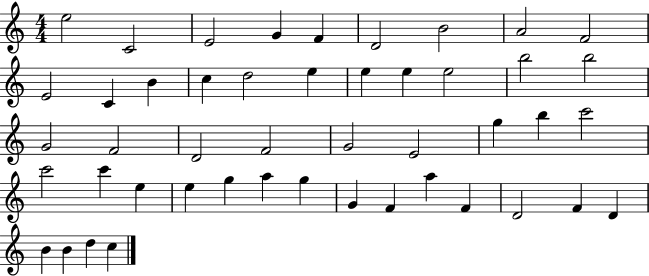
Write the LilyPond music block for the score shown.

{
  \clef treble
  \numericTimeSignature
  \time 4/4
  \key c \major
  e''2 c'2 | e'2 g'4 f'4 | d'2 b'2 | a'2 f'2 | \break e'2 c'4 b'4 | c''4 d''2 e''4 | e''4 e''4 e''2 | b''2 b''2 | \break g'2 f'2 | d'2 f'2 | g'2 e'2 | g''4 b''4 c'''2 | \break c'''2 c'''4 e''4 | e''4 g''4 a''4 g''4 | g'4 f'4 a''4 f'4 | d'2 f'4 d'4 | \break b'4 b'4 d''4 c''4 | \bar "|."
}